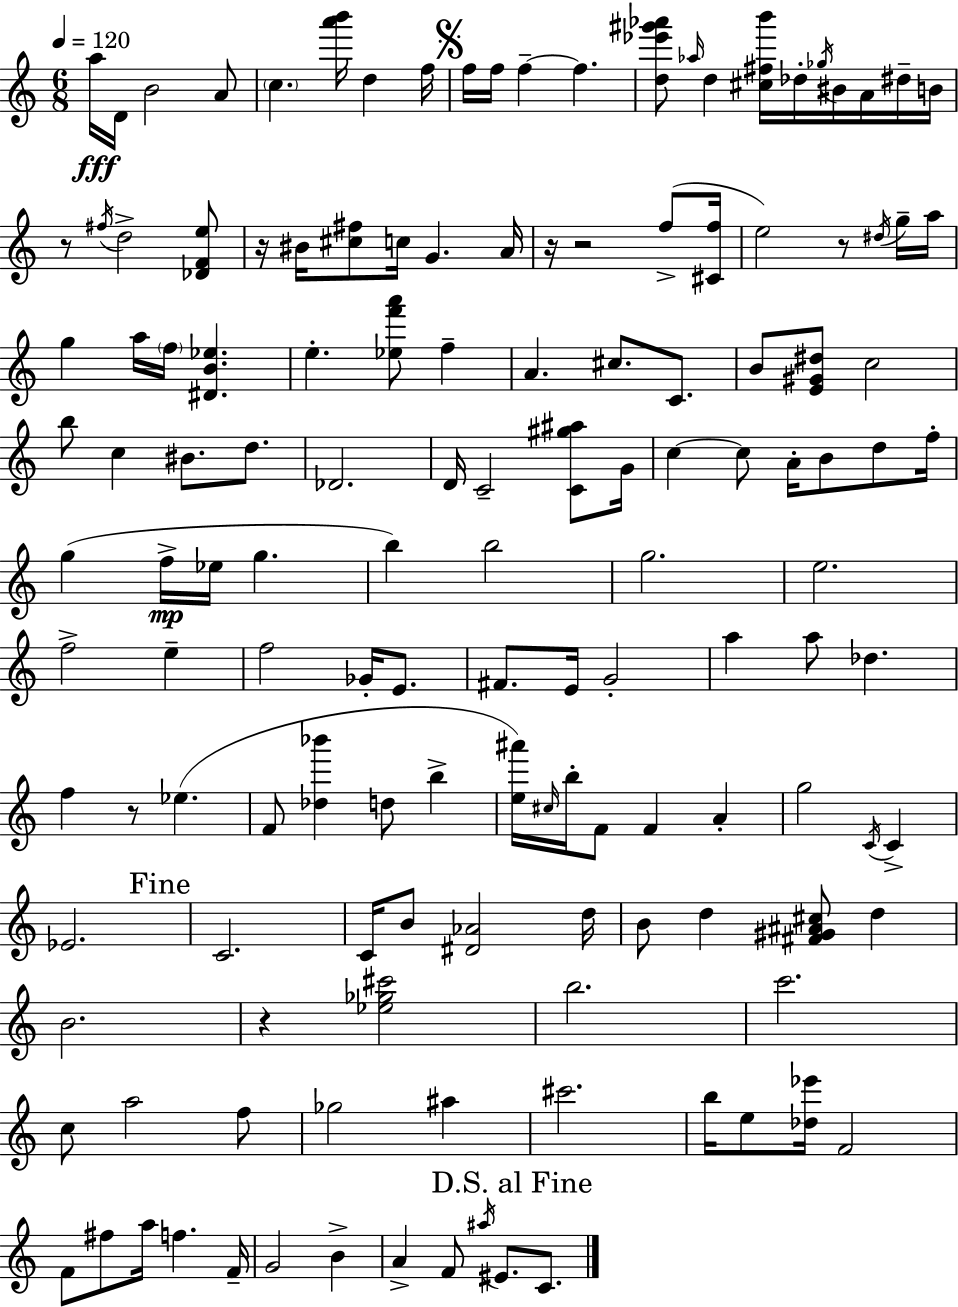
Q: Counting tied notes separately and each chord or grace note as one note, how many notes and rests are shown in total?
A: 141